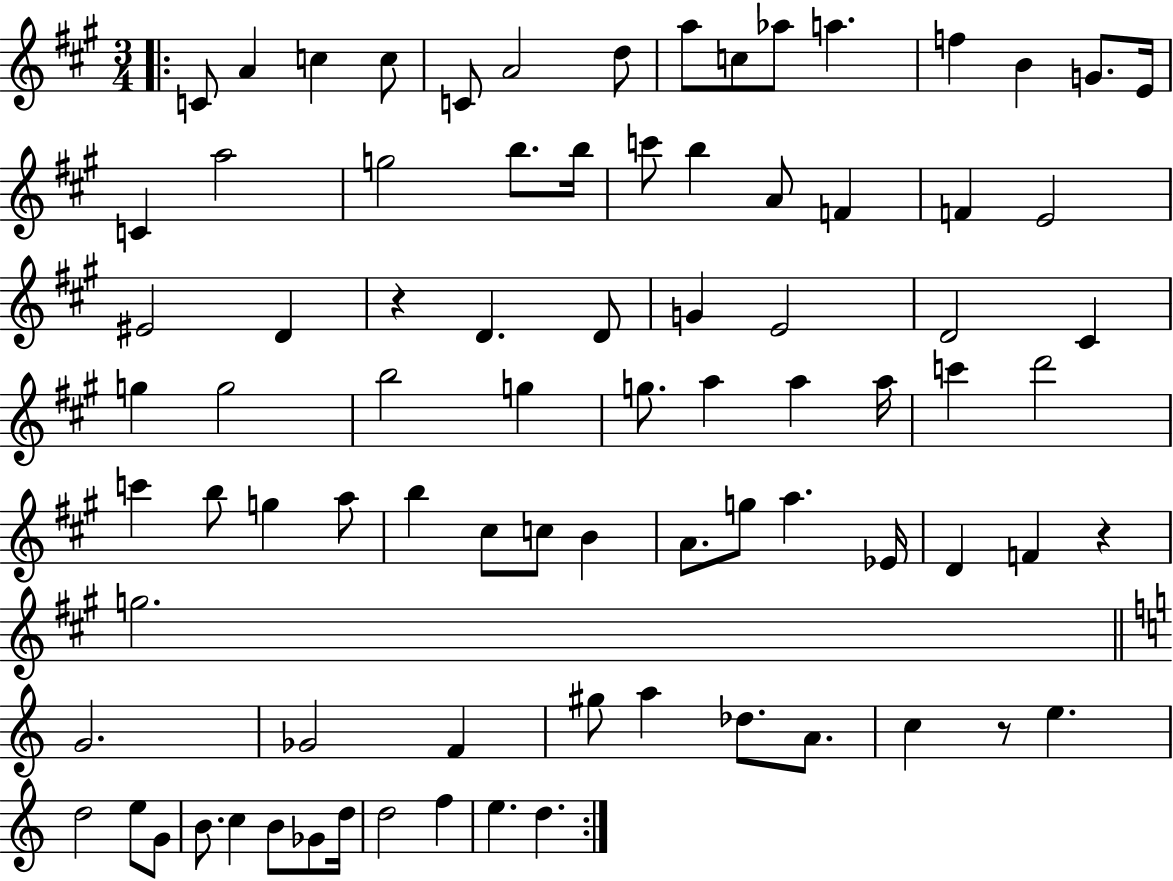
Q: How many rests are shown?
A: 3